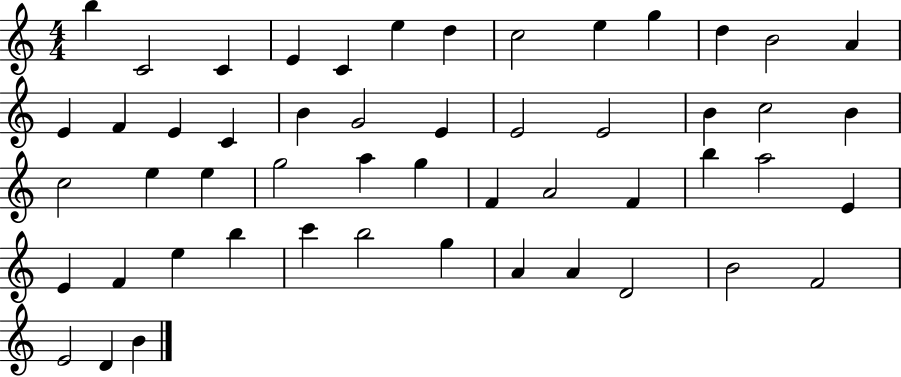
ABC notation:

X:1
T:
M:4/4
L:1/8
K:C
b2 C4 C2 | E2 C2 e2 d2 | c4 e2 g2 | d2 B4 A2 |
E2 F2 E2 C2 | B2 G4 E2 | E4 E4 | B2 c4 B2 |
c4 e2 e2 | g4 a2 g2 | F2 A4 F2 | b2 a4 E2 |
E2 F2 e2 b2 | c'2 b4 g2 | A2 A2 D4 | B4 F4 |
E4 D2 B2 |]